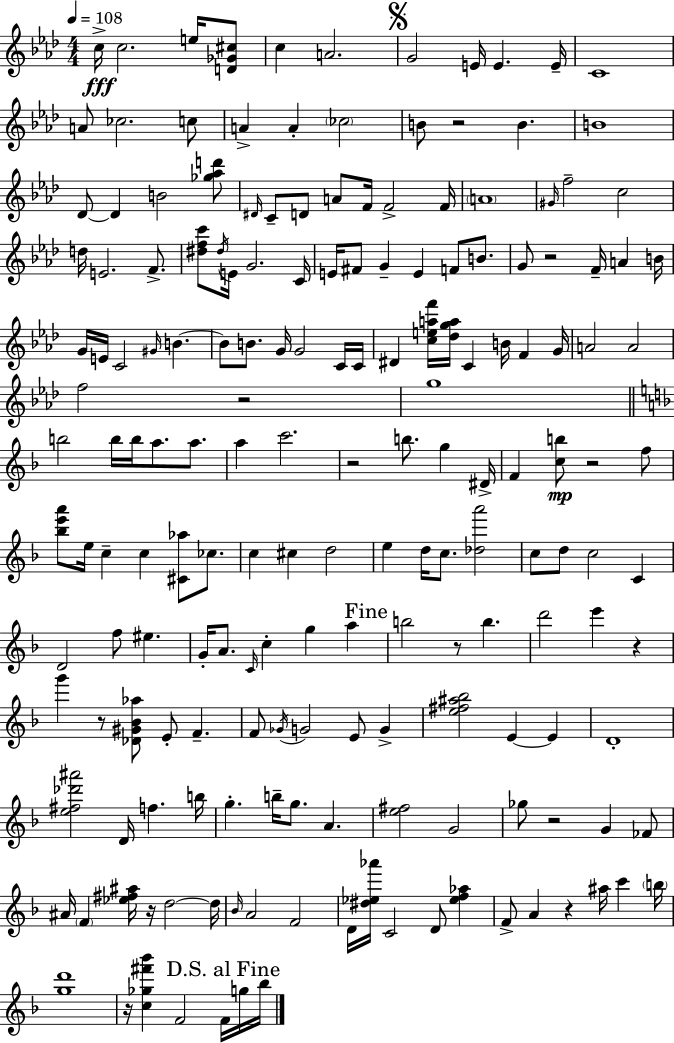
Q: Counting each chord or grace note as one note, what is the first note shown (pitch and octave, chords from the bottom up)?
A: C5